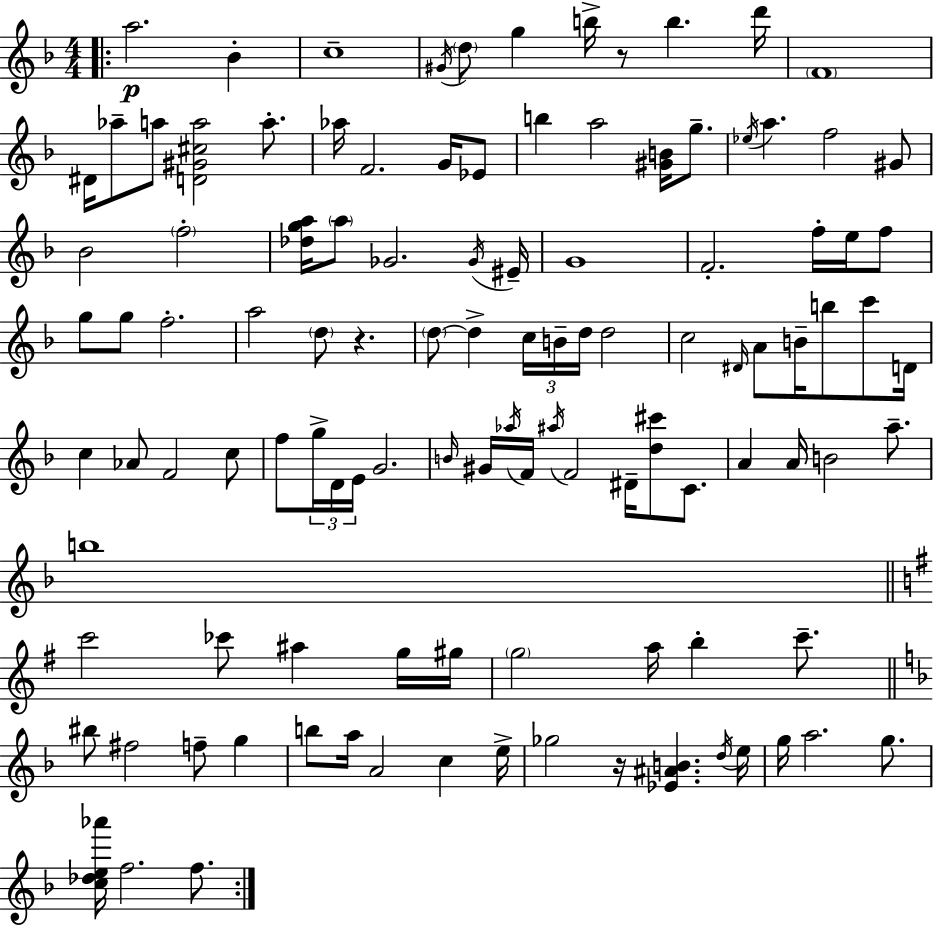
A5/h. Bb4/q C5/w {G#4/s} D5/e G5/q B5/s R/e B5/q. D6/s F4/w D#4/s Ab5/e A5/e [D4,G#4,C#5,A5]/h A5/e. Ab5/s F4/h. G4/s Eb4/e B5/q A5/h [G#4,B4]/s G5/e. {Eb5/s} A5/q. F5/h G#4/e Bb4/h F5/h [Db5,G5,A5]/s A5/e Gb4/h. {Gb4/s} E#4/s G4/w F4/h. F5/s E5/s F5/e G5/e G5/e F5/h. A5/h D5/e R/q. D5/e D5/q 3(C5/s B4/s D5/s) D5/h C5/h {D#4/s} A4/e B4/s B5/e C6/e D4/s C5/q Ab4/e F4/h C5/e F5/e 3(G5/s D4/s E4/s) G4/h. {B4/s} G#4/s {Ab5/s} F4/s {A#5/s} F4/h D#4/s [D5,C#6]/e C4/e. A4/q A4/s B4/h A5/e. B5/w C6/h Cb6/e A#5/q G5/s G#5/s G5/h A5/s B5/q C6/e. B#5/e F#5/h F5/e G5/q B5/e A5/s A4/h C5/q E5/s Gb5/h R/s [Eb4,A#4,B4]/q. {D5/s} E5/s G5/s A5/h. G5/e. [C5,Db5,E5,Ab6]/s F5/h. F5/e.